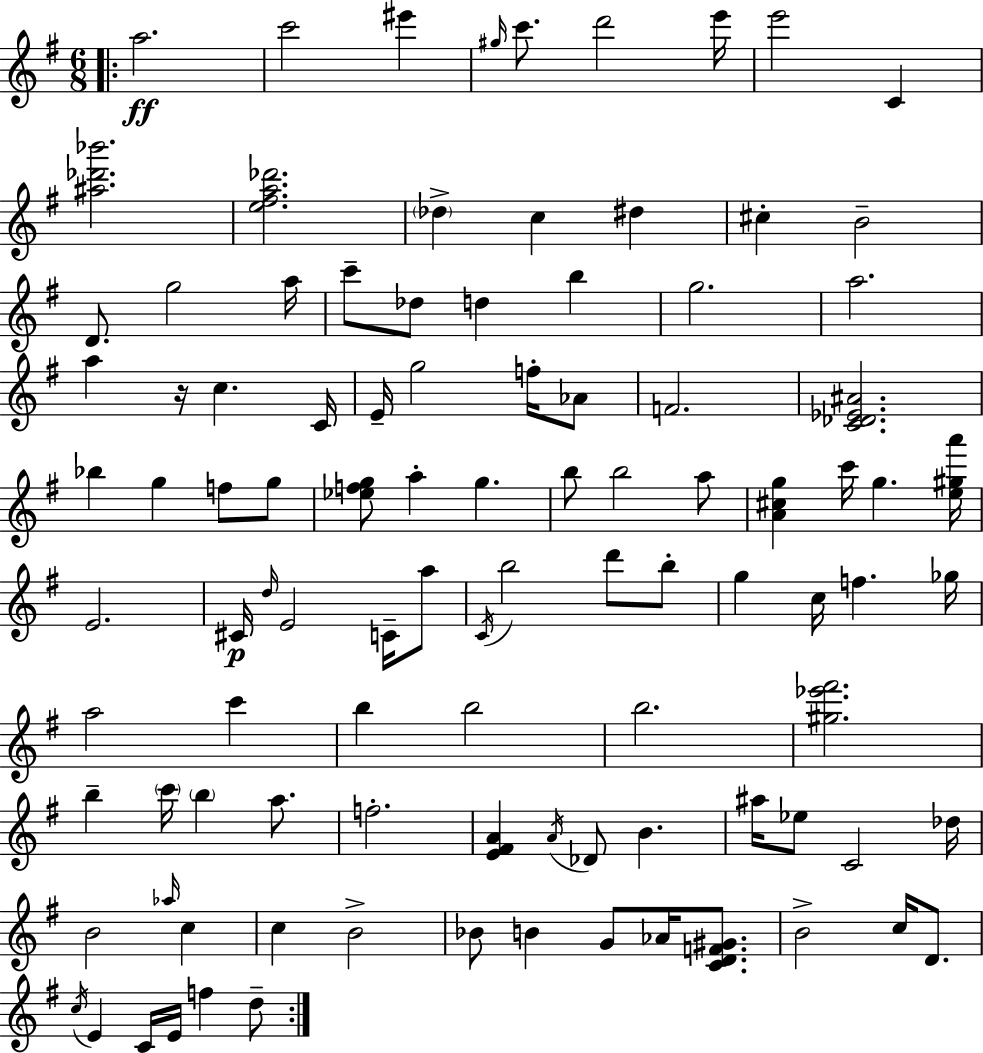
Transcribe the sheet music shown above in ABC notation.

X:1
T:
M:6/8
L:1/8
K:Em
|: !ff!a6 | c'4 ^e'2 | {^g/2} c'3/2 d'4 e'/2 | e'4 C2 |
[^a_d'_b']6 | [efa_d']6 | !accent!_d2 c2 ^d2 | .^c2 !tenuto!B4 |
D3/2 g4 a/2 | !tenuto!c' _d =d2 b2 | g6 | a6 |
a2 z/2 c3 C/2 | !tenuto!E/2 g4 .=f/2 _A | =F6 | [C_D_E^A]6 |
_b2 g2 =f g | [_e=fg] .a2 g3 | b b4 a | [A^cg]2 =c'/2 g3 [e^ga']/2 |
E6 | !p!^C/2 {d/2} E4 !tenuto!=C/2 a | {/C/2} b4 d' .b | g2 c/2 =f3 _g/2 |
a4 c'2 | b2 b4 | b6 | [^g_e'f']6 |
!tenuto!b2 c'/2 b2 a3/2 | .=f6 | [EFA]2 {/A/2} _D B3 | ^a/2 _e C4 _d/2 |
B4 {_a/2} c2 | c2 !accent!B4 | _B =B2 G _A/2 [CD=F^G]3/2 | !accent!B4 c/2 D3/2 |
{/c/2} E2 C/2 E/2 =f2 !tenuto!d :|